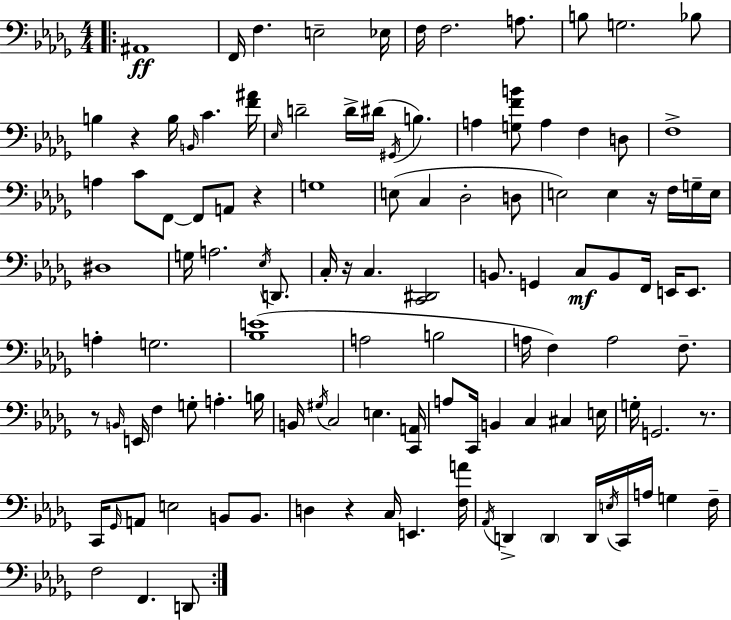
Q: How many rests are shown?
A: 7